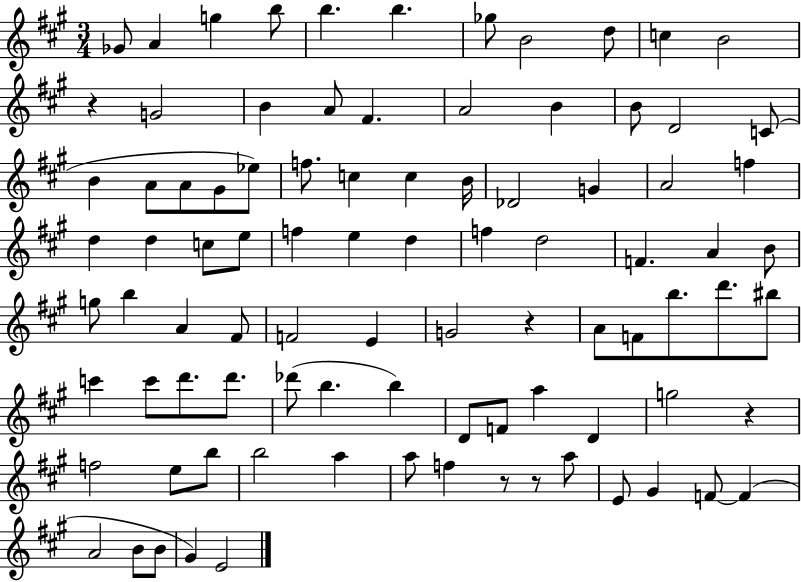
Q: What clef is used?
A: treble